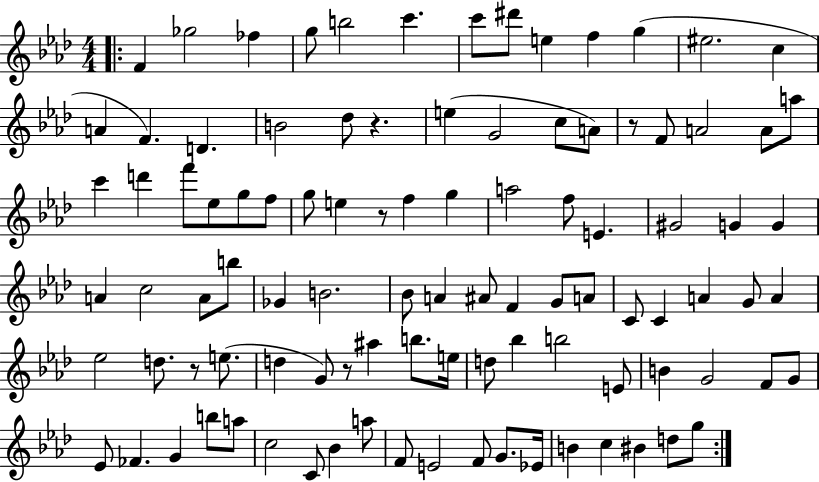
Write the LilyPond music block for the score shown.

{
  \clef treble
  \numericTimeSignature
  \time 4/4
  \key aes \major
  \repeat volta 2 { \bar ".|:" f'4 ges''2 fes''4 | g''8 b''2 c'''4. | c'''8 dis'''8 e''4 f''4 g''4( | eis''2. c''4 | \break a'4 f'4.) d'4. | b'2 des''8 r4. | e''4( g'2 c''8 a'8) | r8 f'8 a'2 a'8 a''8 | \break c'''4 d'''4 f'''8 ees''8 g''8 f''8 | g''8 e''4 r8 f''4 g''4 | a''2 f''8 e'4. | gis'2 g'4 g'4 | \break a'4 c''2 a'8 b''8 | ges'4 b'2. | bes'8 a'4 ais'8 f'4 g'8 a'8 | c'8 c'4 a'4 g'8 a'4 | \break ees''2 d''8. r8 e''8.( | d''4 g'8) r8 ais''4 b''8. e''16 | d''8 bes''4 b''2 e'8 | b'4 g'2 f'8 g'8 | \break ees'8 fes'4. g'4 b''8 a''8 | c''2 c'8 bes'4 a''8 | f'8 e'2 f'8 g'8. ees'16 | b'4 c''4 bis'4 d''8 g''8 | \break }
}